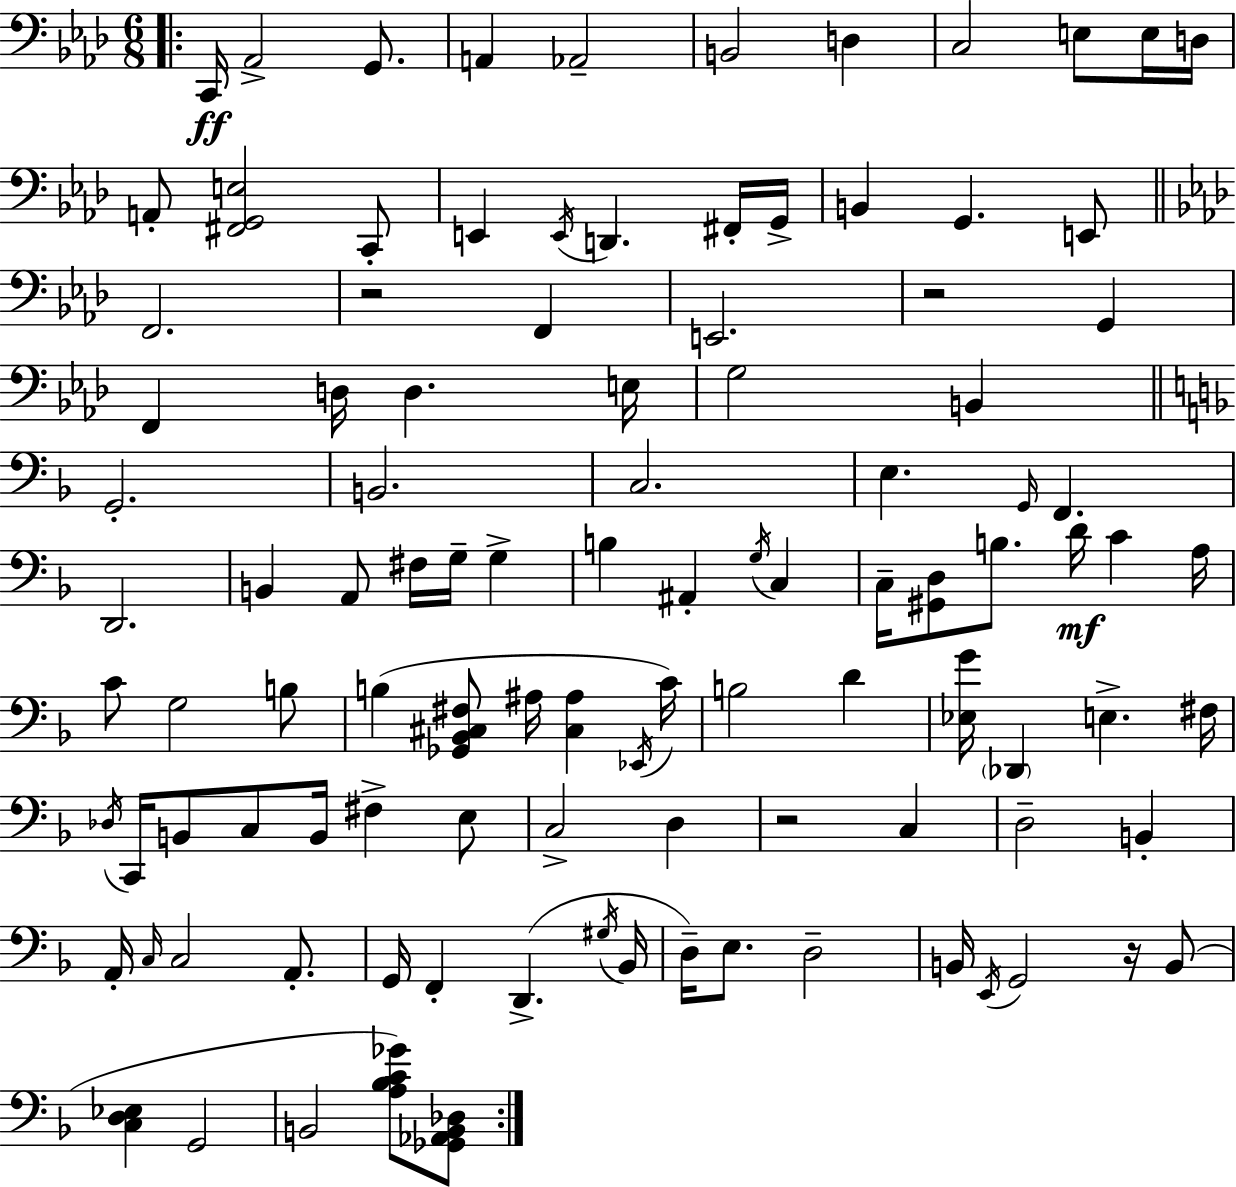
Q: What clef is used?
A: bass